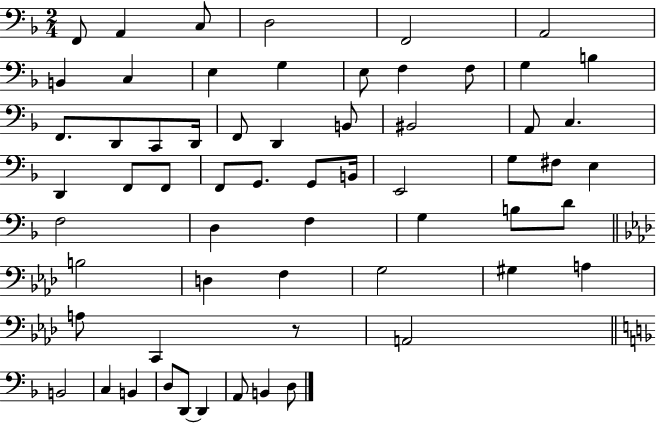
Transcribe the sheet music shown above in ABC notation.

X:1
T:
M:2/4
L:1/8
K:F clef=bass
F,, A,,2 C, | D,4 | F,,4 | A,,4 |
=B,,2 C,2 | E,2 G,2 | E, F,2 F, | G,2 =B,2 |
F,,3/2 D,, C,, D,,/2 | F,, D,,2 =B,, | ^B,,4 | A,, C,3 |
D,,2 F,, F,, | F,, G,,3/2 G,, =B,,/2 | E,,4 | G, ^F, E,2 |
F,4 | D,2 F,2 | G,2 =B, D ||
K:Ab clef=bass
=B,4 | =D,2 F,2 | G,4 | ^G,2 =A,2 |
=A, C,,2 z | =A,,4 ||
K:F clef=bass
=B,,4 | C,2 =B,,2 | D, D,,- D,,2 | A,, =B,,2 D, |]